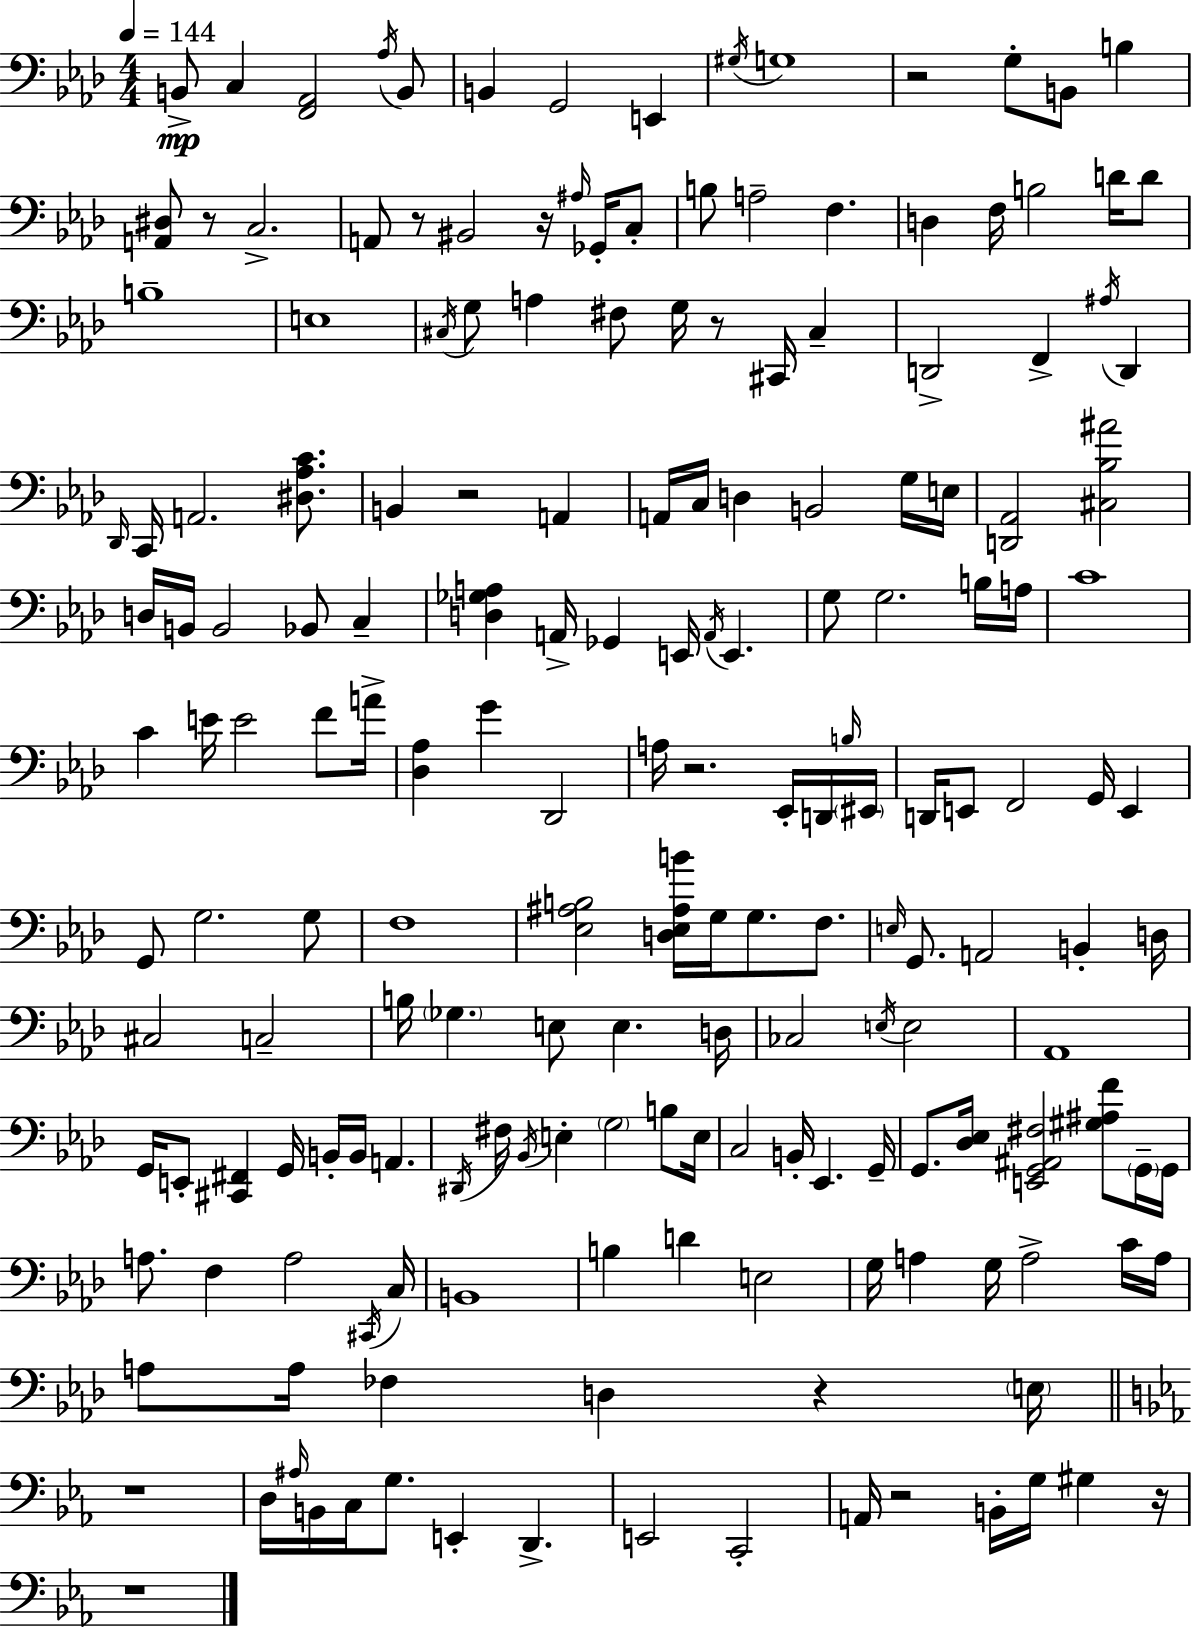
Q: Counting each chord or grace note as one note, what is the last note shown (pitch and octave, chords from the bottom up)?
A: G#3